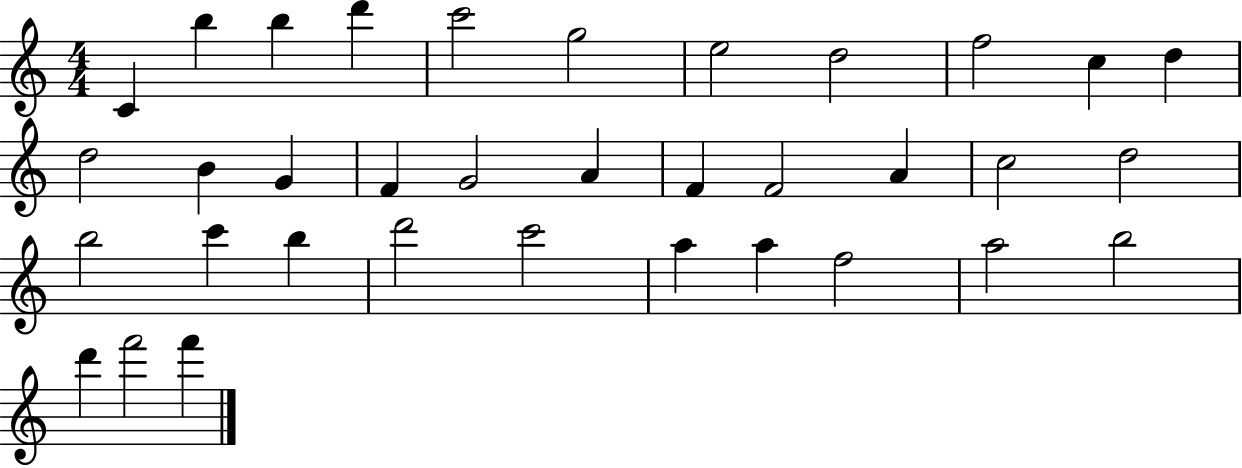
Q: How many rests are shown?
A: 0